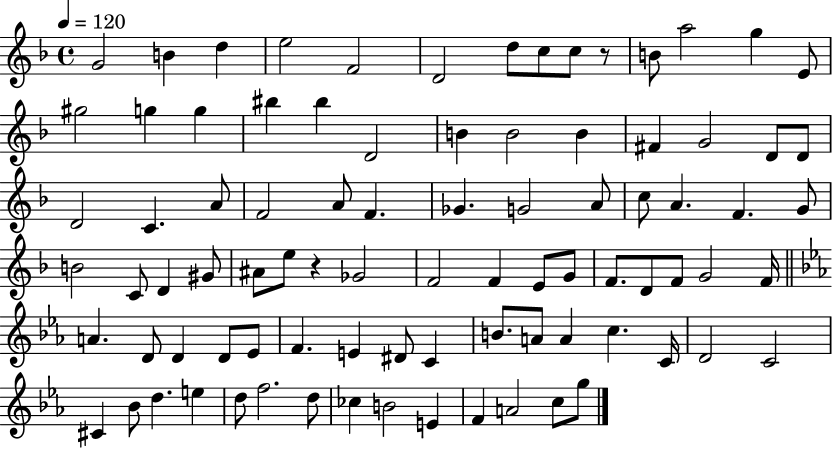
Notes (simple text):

G4/h B4/q D5/q E5/h F4/h D4/h D5/e C5/e C5/e R/e B4/e A5/h G5/q E4/e G#5/h G5/q G5/q B#5/q B#5/q D4/h B4/q B4/h B4/q F#4/q G4/h D4/e D4/e D4/h C4/q. A4/e F4/h A4/e F4/q. Gb4/q. G4/h A4/e C5/e A4/q. F4/q. G4/e B4/h C4/e D4/q G#4/e A#4/e E5/e R/q Gb4/h F4/h F4/q E4/e G4/e F4/e. D4/e F4/e G4/h F4/s A4/q. D4/e D4/q D4/e Eb4/e F4/q. E4/q D#4/e C4/q B4/e. A4/e A4/q C5/q. C4/s D4/h C4/h C#4/q Bb4/e D5/q. E5/q D5/e F5/h. D5/e Cb5/q B4/h E4/q F4/q A4/h C5/e G5/e